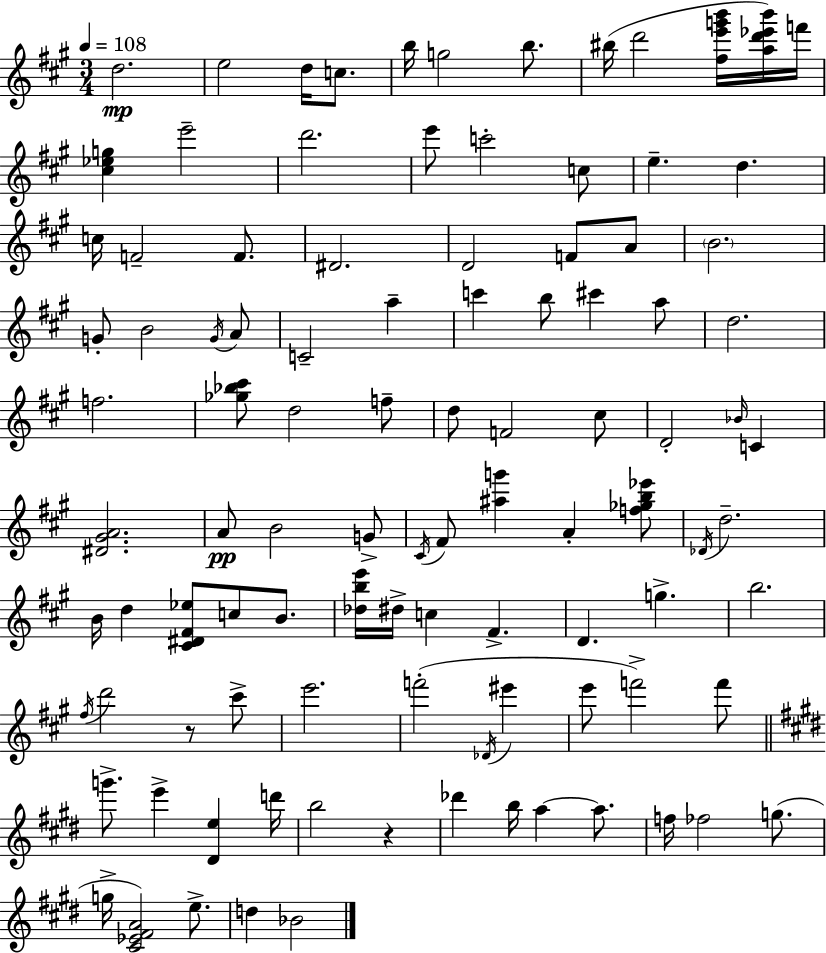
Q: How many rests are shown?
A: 2